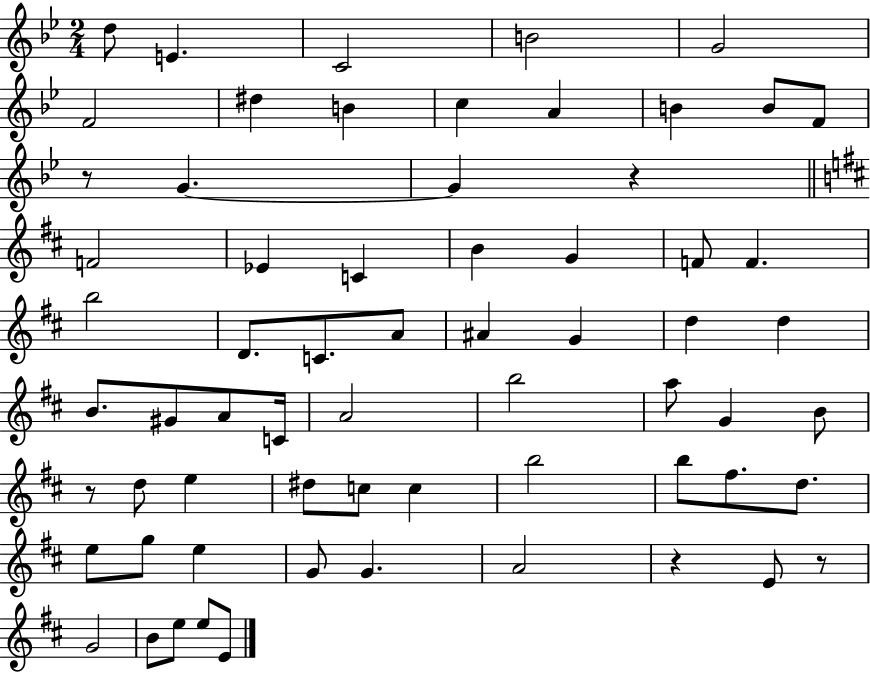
D5/e E4/q. C4/h B4/h G4/h F4/h D#5/q B4/q C5/q A4/q B4/q B4/e F4/e R/e G4/q. G4/q R/q F4/h Eb4/q C4/q B4/q G4/q F4/e F4/q. B5/h D4/e. C4/e. A4/e A#4/q G4/q D5/q D5/q B4/e. G#4/e A4/e C4/s A4/h B5/h A5/e G4/q B4/e R/e D5/e E5/q D#5/e C5/e C5/q B5/h B5/e F#5/e. D5/e. E5/e G5/e E5/q G4/e G4/q. A4/h R/q E4/e R/e G4/h B4/e E5/e E5/e E4/e